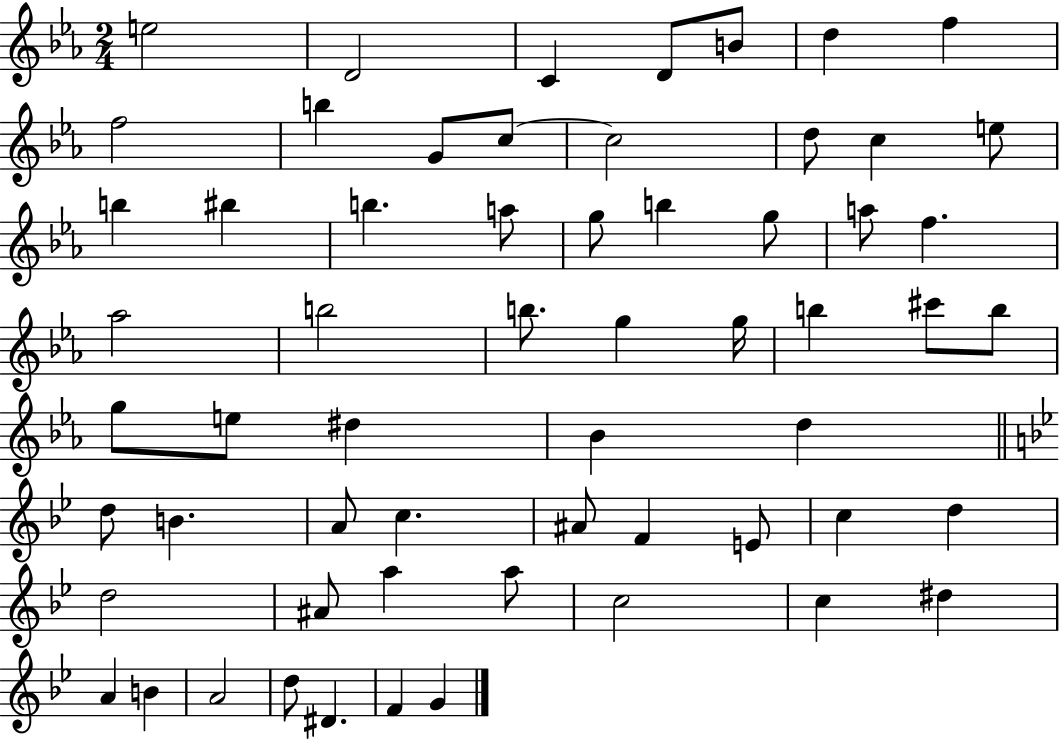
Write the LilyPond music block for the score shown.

{
  \clef treble
  \numericTimeSignature
  \time 2/4
  \key ees \major
  e''2 | d'2 | c'4 d'8 b'8 | d''4 f''4 | \break f''2 | b''4 g'8 c''8~ | c''2 | d''8 c''4 e''8 | \break b''4 bis''4 | b''4. a''8 | g''8 b''4 g''8 | a''8 f''4. | \break aes''2 | b''2 | b''8. g''4 g''16 | b''4 cis'''8 b''8 | \break g''8 e''8 dis''4 | bes'4 d''4 | \bar "||" \break \key bes \major d''8 b'4. | a'8 c''4. | ais'8 f'4 e'8 | c''4 d''4 | \break d''2 | ais'8 a''4 a''8 | c''2 | c''4 dis''4 | \break a'4 b'4 | a'2 | d''8 dis'4. | f'4 g'4 | \break \bar "|."
}